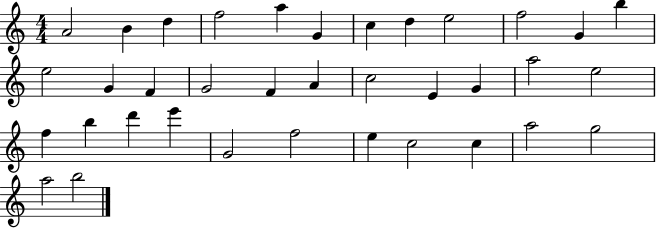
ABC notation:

X:1
T:
M:4/4
L:1/8
K:C
A4 B2 d2 | f4 a2 G2 | c2 d2 e4 | f4 G2 b2 |
e4 G2 F2 | G4 F2 A2 | c4 E2 G2 | a4 e4 |
f2 b2 d'2 e'2 | G4 f4 | e2 c4 c2 | a4 g4 |
a4 b4 |]